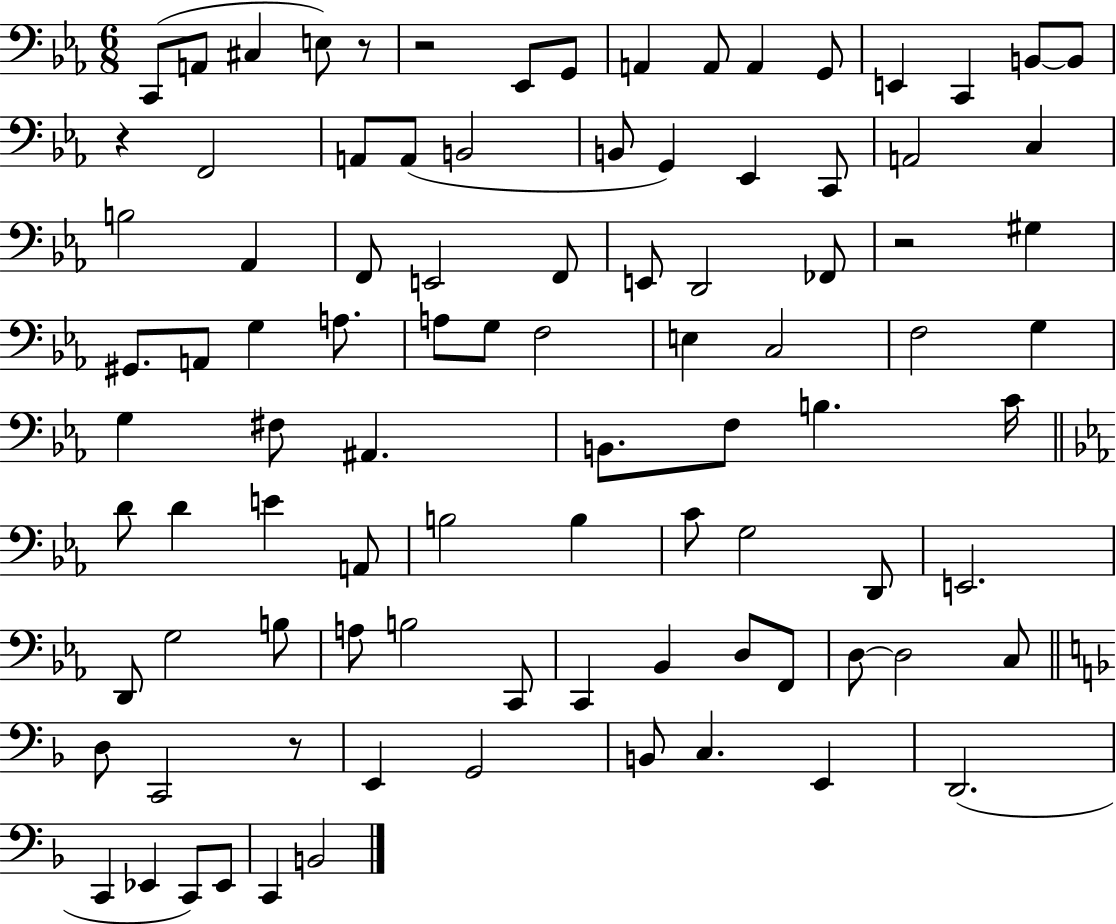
{
  \clef bass
  \numericTimeSignature
  \time 6/8
  \key ees \major
  c,8( a,8 cis4 e8) r8 | r2 ees,8 g,8 | a,4 a,8 a,4 g,8 | e,4 c,4 b,8~ b,8 | \break r4 f,2 | a,8 a,8( b,2 | b,8 g,4) ees,4 c,8 | a,2 c4 | \break b2 aes,4 | f,8 e,2 f,8 | e,8 d,2 fes,8 | r2 gis4 | \break gis,8. a,8 g4 a8. | a8 g8 f2 | e4 c2 | f2 g4 | \break g4 fis8 ais,4. | b,8. f8 b4. c'16 | \bar "||" \break \key c \minor d'8 d'4 e'4 a,8 | b2 b4 | c'8 g2 d,8 | e,2. | \break d,8 g2 b8 | a8 b2 c,8 | c,4 bes,4 d8 f,8 | d8~ d2 c8 | \break \bar "||" \break \key d \minor d8 c,2 r8 | e,4 g,2 | b,8 c4. e,4 | d,2.( | \break c,4 ees,4 c,8) ees,8 | c,4 b,2 | \bar "|."
}